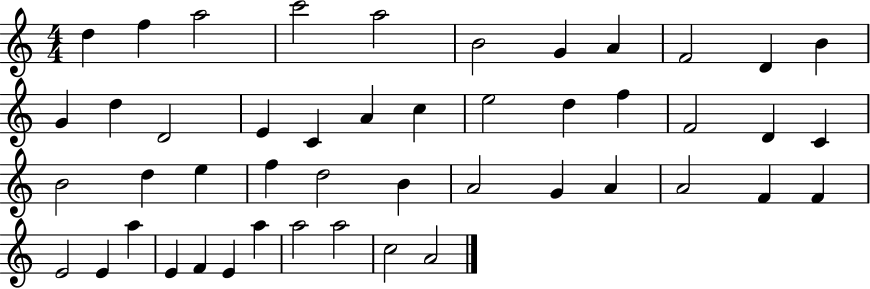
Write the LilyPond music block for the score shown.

{
  \clef treble
  \numericTimeSignature
  \time 4/4
  \key c \major
  d''4 f''4 a''2 | c'''2 a''2 | b'2 g'4 a'4 | f'2 d'4 b'4 | \break g'4 d''4 d'2 | e'4 c'4 a'4 c''4 | e''2 d''4 f''4 | f'2 d'4 c'4 | \break b'2 d''4 e''4 | f''4 d''2 b'4 | a'2 g'4 a'4 | a'2 f'4 f'4 | \break e'2 e'4 a''4 | e'4 f'4 e'4 a''4 | a''2 a''2 | c''2 a'2 | \break \bar "|."
}